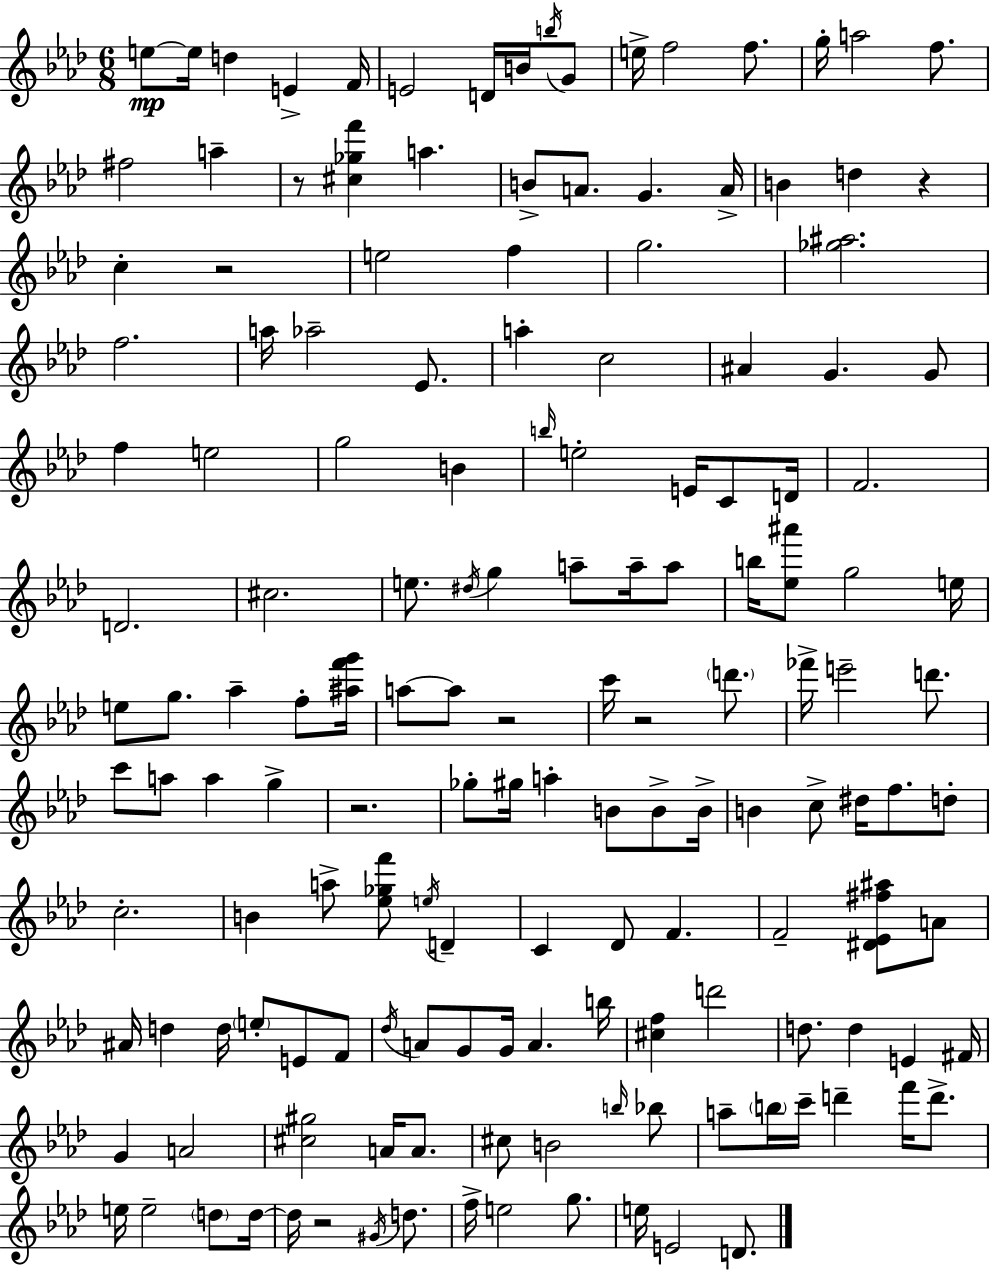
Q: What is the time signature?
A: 6/8